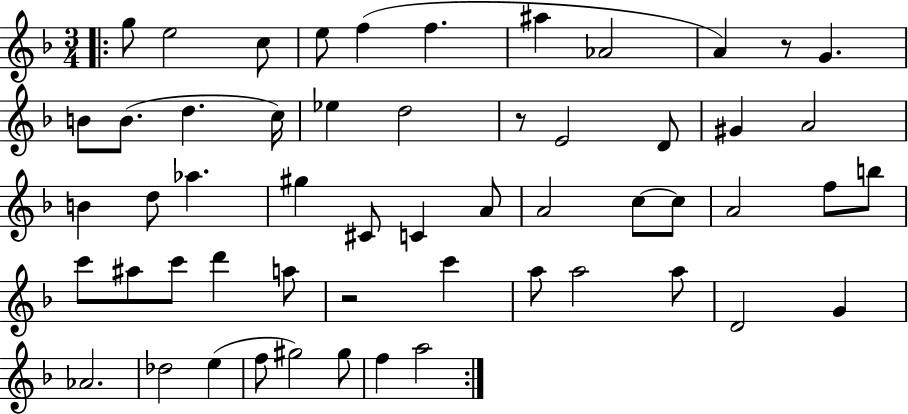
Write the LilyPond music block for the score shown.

{
  \clef treble
  \numericTimeSignature
  \time 3/4
  \key f \major
  \repeat volta 2 { \bar ".|:" g''8 e''2 c''8 | e''8 f''4( f''4. | ais''4 aes'2 | a'4) r8 g'4. | \break b'8 b'8.( d''4. c''16) | ees''4 d''2 | r8 e'2 d'8 | gis'4 a'2 | \break b'4 d''8 aes''4. | gis''4 cis'8 c'4 a'8 | a'2 c''8~ c''8 | a'2 f''8 b''8 | \break c'''8 ais''8 c'''8 d'''4 a''8 | r2 c'''4 | a''8 a''2 a''8 | d'2 g'4 | \break aes'2. | des''2 e''4( | f''8 gis''2) gis''8 | f''4 a''2 | \break }
}